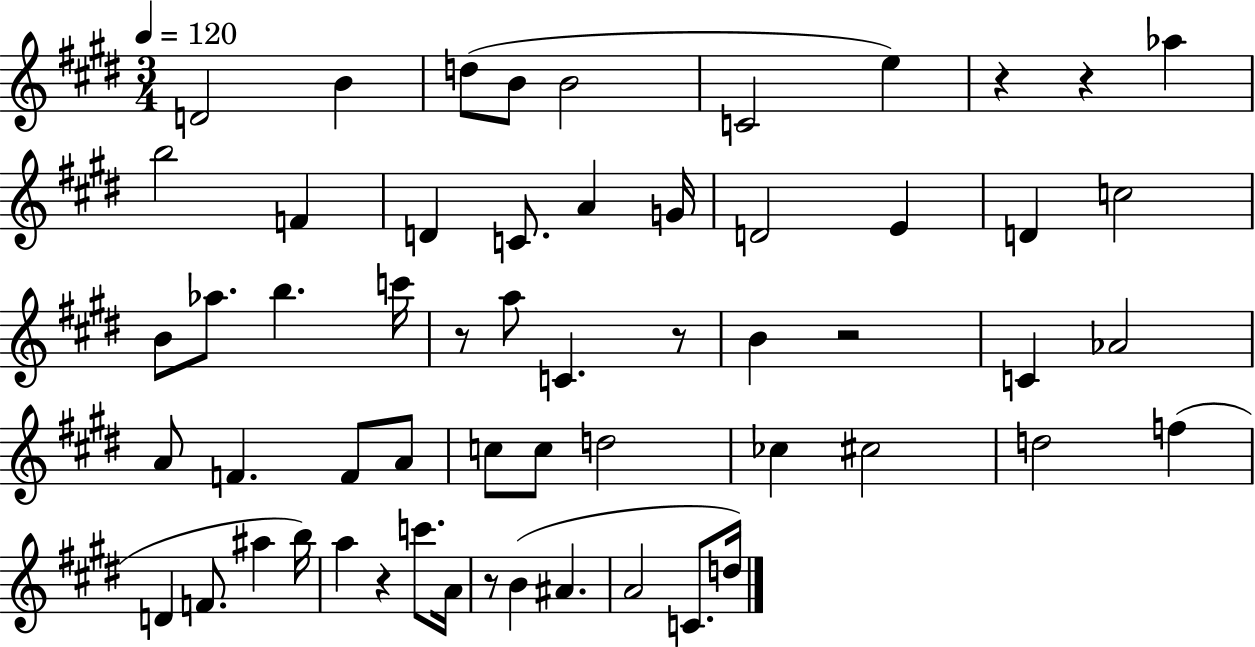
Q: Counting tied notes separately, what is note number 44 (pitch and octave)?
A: C6